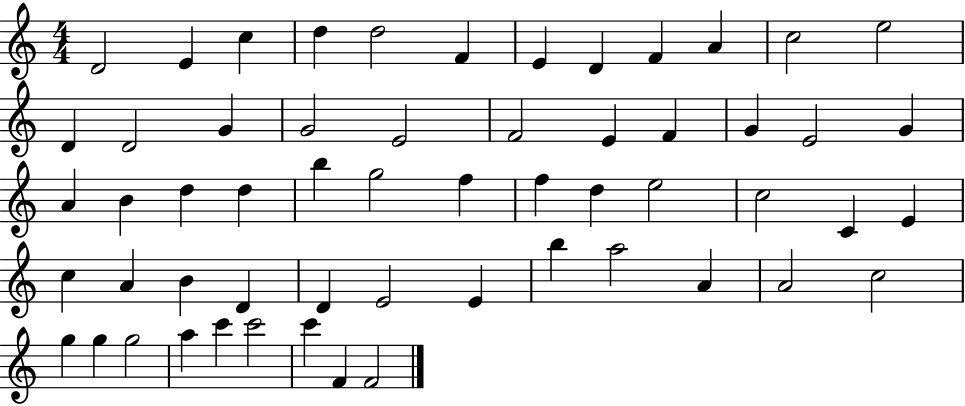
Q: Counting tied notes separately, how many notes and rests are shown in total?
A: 57